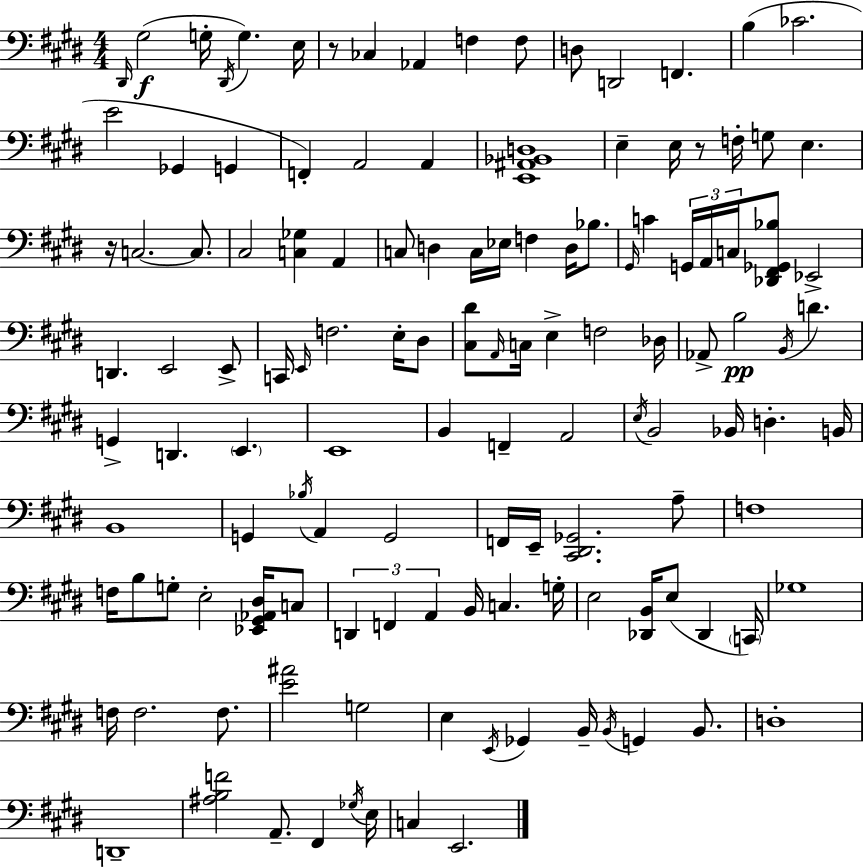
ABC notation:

X:1
T:
M:4/4
L:1/8
K:E clef=bass
{D,,/2} (!f!G,4 .=G,/2 {/D,,/2} =G,3) E,/2 | z _C,2 _A,,2 =F,2 =F, | =D, =D,,4 =F,,3 | (B,2 _C6 |
E4 _G,,2 =G,,2 | .=F,,2) A,,4 A,,2 | [E,,^A,,_B,,=D,]8 | !tenuto!E,2 E,/2 z .=F,/2 =G, E,3 |
z/2 =C,6- =C,3/2 | C,4 [=C,_G,]2 A,,2 | =C, =D,2 =C,/2 _E,/2 =F,2 =D,/2 _B,3/2 | {G,,/2} =C2 (3=G,,/2 A,,/2 =C,/2 [_D,,F,,_G,,_B,] !accent!_E,,4 |
=D,,3 E,,4 !accent!E,, | =C,,/2 {E,,/2} =F,6 .E,/2 D, | [C,D] {A,,/2} =C,/2 !accent!E,2 =F,4 _D,/2 | !accent!_A,, !pp!B,4 {/B,,/2} =D3 |
!accent!=G,,2 =D,,3 E,,3 | E,,8 | B,,2 !tenuto!=F,,2 A,,4 | {/E,/2} B,,4 _B,,/2 .=D,3 =B,,/2 |
B,,8 | =G,,2 {/_B,/2} A,,2 =G,,4 | =F,,/2 !tenuto!E,,/2 [C,,D,,_G,,]6 !tenuto!A, | =F,8 |
=F,/2 B, .=G, .E,4 [_E,,^G,,_A,,D,]/2 =C, | (3=D,,2 =F,,2 A,,2 B,,/2 =C,3 .=G,/2 | E,4 [_D,,B,,]/2 (E, _D,,2 =C,,/2) | _G,8 |
=F,/2 =F,6 =F,3/2 | [E^A]4 =G,4 | E,2 {/E,,/2} _G,,2 !tenuto!B,,/2 {/B,,/2} =G,,2 B,,3/2 | .=D,8 |
!tenuto!=D,,8 | [^A,B,=F]4 !tenuto!=A,,3/2 ^F,,2 {/_G,/2} E,/2 | =C,2 E,,6 |]